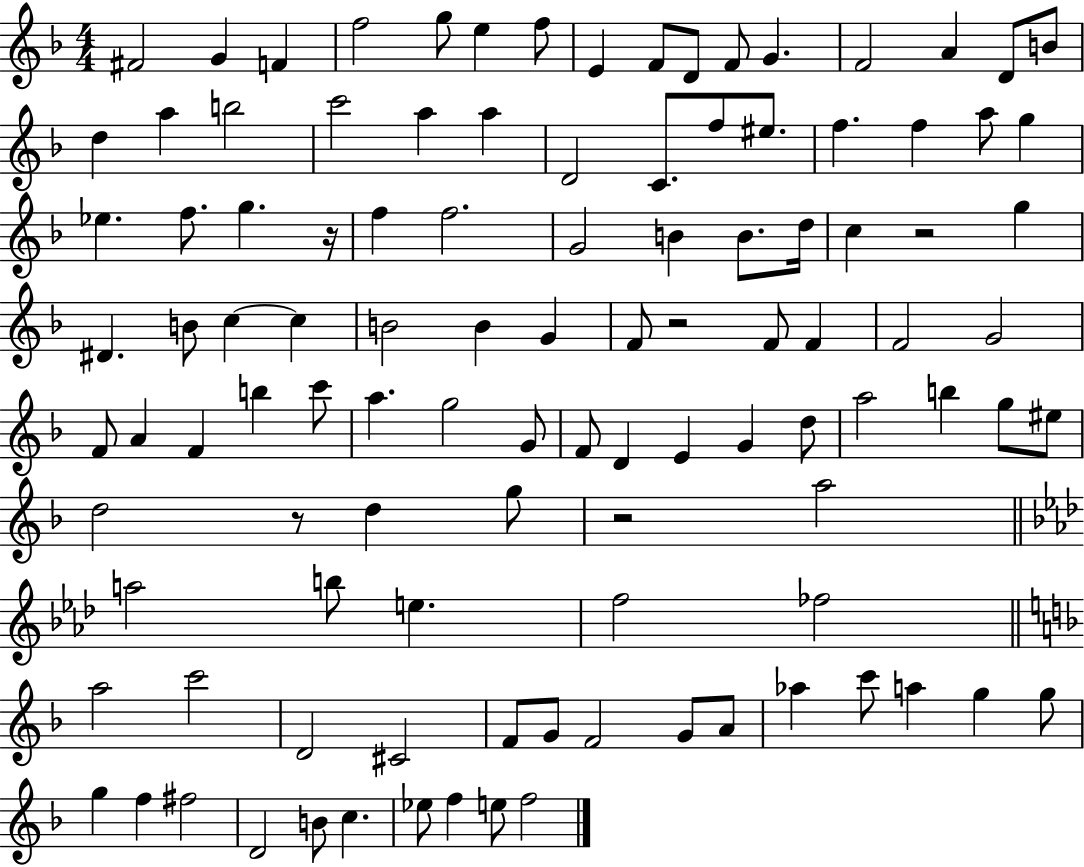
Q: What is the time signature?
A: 4/4